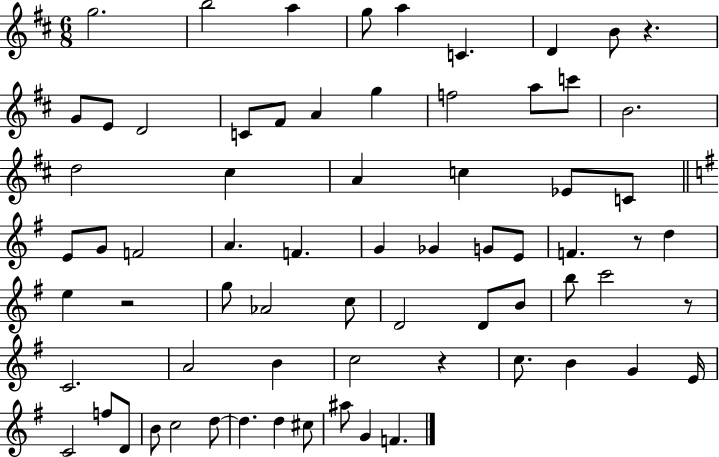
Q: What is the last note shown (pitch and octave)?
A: F4